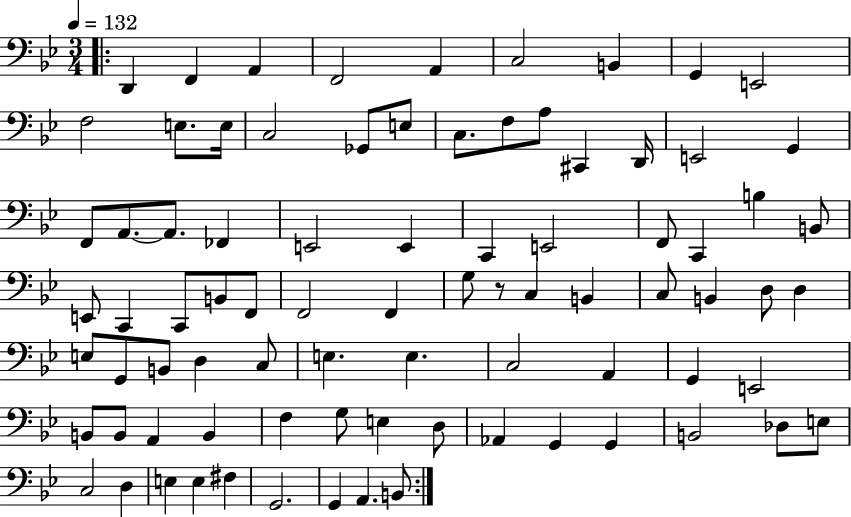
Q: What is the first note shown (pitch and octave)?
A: D2